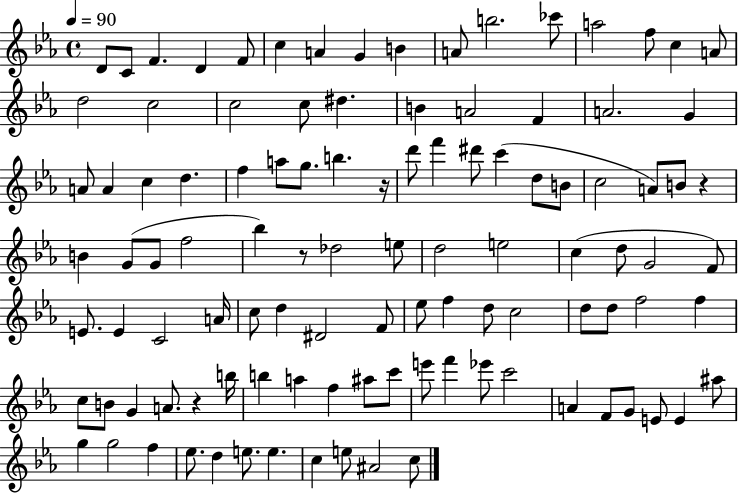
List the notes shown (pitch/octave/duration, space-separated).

D4/e C4/e F4/q. D4/q F4/e C5/q A4/q G4/q B4/q A4/e B5/h. Cb6/e A5/h F5/e C5/q A4/e D5/h C5/h C5/h C5/e D#5/q. B4/q A4/h F4/q A4/h. G4/q A4/e A4/q C5/q D5/q. F5/q A5/e G5/e. B5/q. R/s D6/e F6/q D#6/e C6/q D5/e B4/e C5/h A4/e B4/e R/q B4/q G4/e G4/e F5/h Bb5/q R/e Db5/h E5/e D5/h E5/h C5/q D5/e G4/h F4/e E4/e. E4/q C4/h A4/s C5/e D5/q D#4/h F4/e Eb5/e F5/q D5/e C5/h D5/e D5/e F5/h F5/q C5/e B4/e G4/q A4/e. R/q B5/s B5/q A5/q F5/q A#5/e C6/e E6/e F6/q Eb6/e C6/h A4/q F4/e G4/e E4/e E4/q A#5/e G5/q G5/h F5/q Eb5/e. D5/q E5/e. E5/q. C5/q E5/e A#4/h C5/e